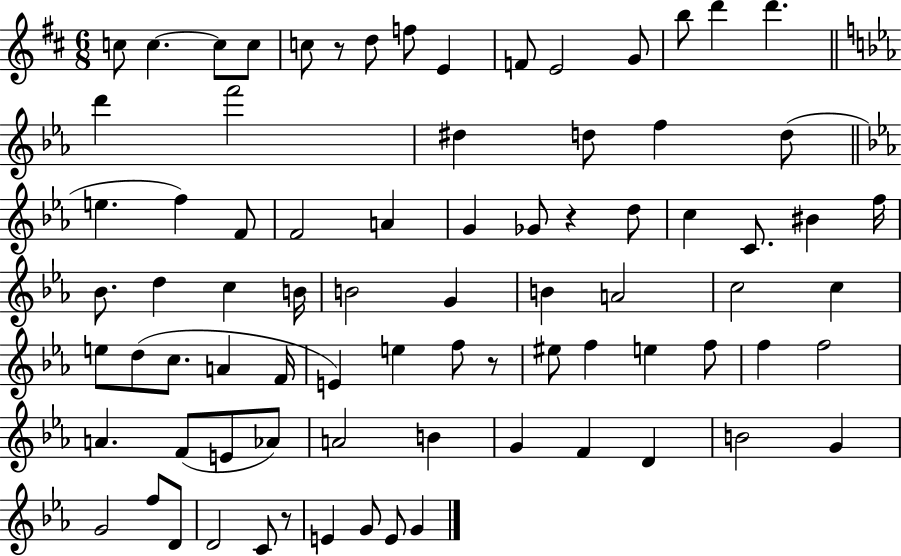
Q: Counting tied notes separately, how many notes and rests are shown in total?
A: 80